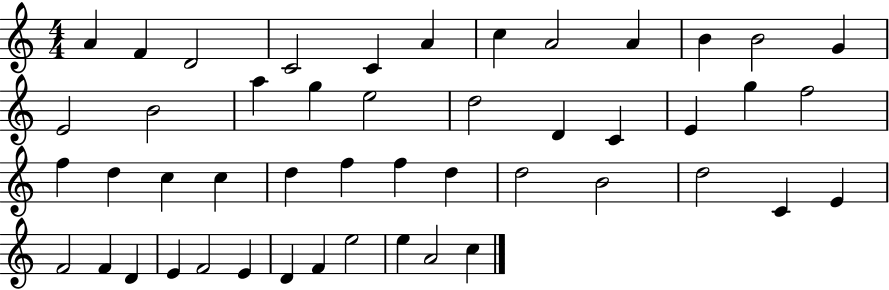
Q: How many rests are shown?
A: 0